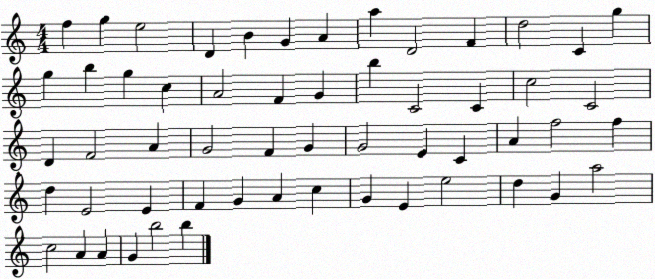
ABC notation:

X:1
T:
M:4/4
L:1/8
K:C
f2 g2 e4 | D2 B2 G2 A2 | a2 D4 F2 | d4 C2 g2 |
g2 b2 g2 c2 | A4 F2 G2 | b2 C4 C2 | c4 C4 |
D2 F4 A2 | G4 F2 G2 | G4 E2 C2 | A2 f4 f2 |
d2 E4 E2 | F2 G2 A2 c2 | G2 E2 e4 | d2 G2 a4 |
c4 A2 A2 | G2 b4 b2 |]